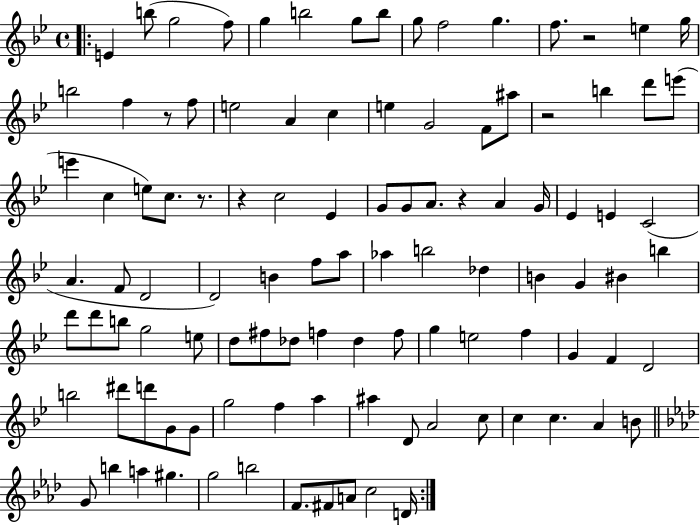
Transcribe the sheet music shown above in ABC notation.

X:1
T:
M:C
L:1/8
K:Bb
|: =E2 (=b g4 f) | g2 =b4 g =b | g f4 g3 | f3/2 z4 =e2 g/2 |
=b4 f2 z f | =e4 A2 c2 | =e2 G4 F ^a | z4 =b2 d' (=e' |
=e'2 c2 =e) c3/2 z3/2 | z2 c4 E2 | G G A3/2 z2 A2 G/2 | E2 =E2 (C4 |
A3 F D4 | D4) =B2 f a | _a2 =b4 _d2 | =B2 G2 ^B2 =b2 |
d' d' =b g4 =e | d ^f _d =f2 _d2 =f | g2 =e4 f2 | G2 F2 D4 |
=b4 ^d' =d' G G | g4 f2 a2 | ^a2 D =A4 c | c2 c3 A2 =B ||
K:Fm
G =b2 =a2 ^g3 | g4 =b4 | F3/2 ^F =A c4 =D/2 :|